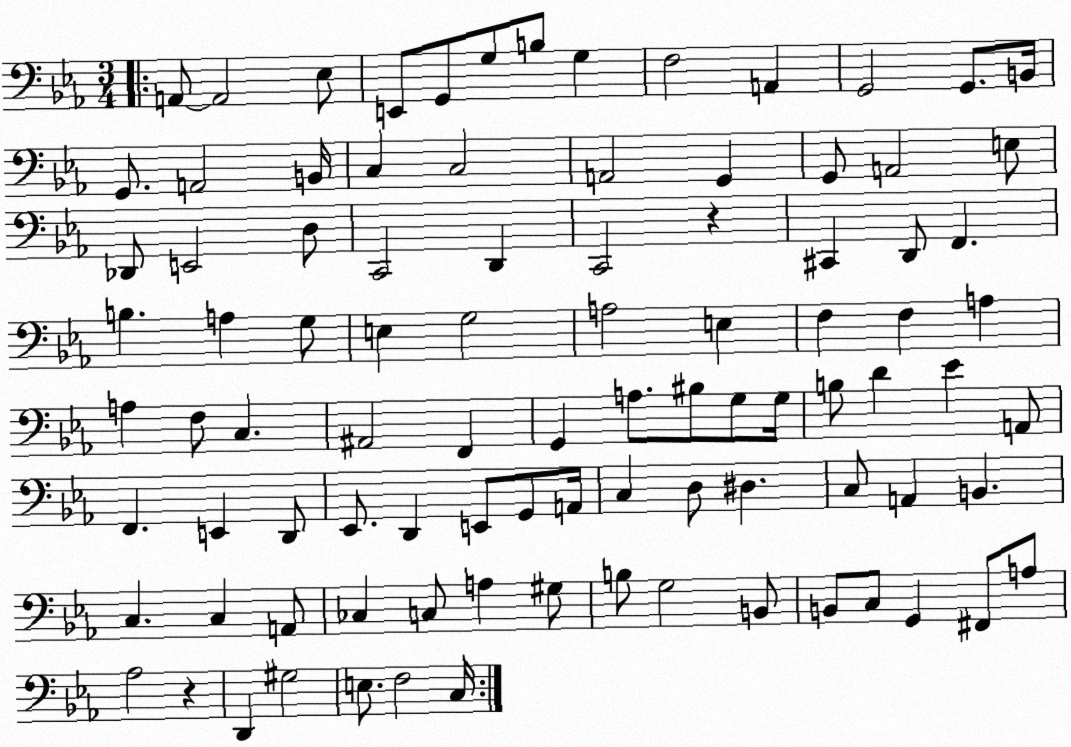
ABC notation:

X:1
T:
M:3/4
L:1/8
K:Eb clef=bass
|: =A,,- =A,,4 E, | =E,, G,, G, =B, G,2 | F,4 =A,,2 | G,,4 G,,3/2 =B,,/2 |
G,,3/2 =A,,4 =B,,/2 | C,2 C,4 | =A,,4 G,,2 | G,, =A,,4 =E, |
_D,, =E,,4 =D, | C,,4 D,,2 | C,,4 z2 | ^C,,2 D,, F,,3 |
=B,3 =A,2 G, | =E,2 G,4 | =A,4 =E,2 | F,2 F,2 =A,2 |
=A,2 F, C,3 | ^A,,4 F,,2 | G,,2 =A,3/2 ^B, G, G,/2 | =B, D2 E2 =A,, |
F,,3 =E,,2 D,, | E,,3/2 D,,2 =E,, G,, =A,,/2 | C,2 D, ^D,3 | C, =A,,2 =B,,3 |
C,3 C,2 =A,, | _C,2 =C, =A,2 ^G, | =B, G,4 =B,, | =B,, C, G,,2 ^F,, =A, |
A,4 z2 | D,,2 ^G,4 | =E,3/2 F,4 C,/2 :|